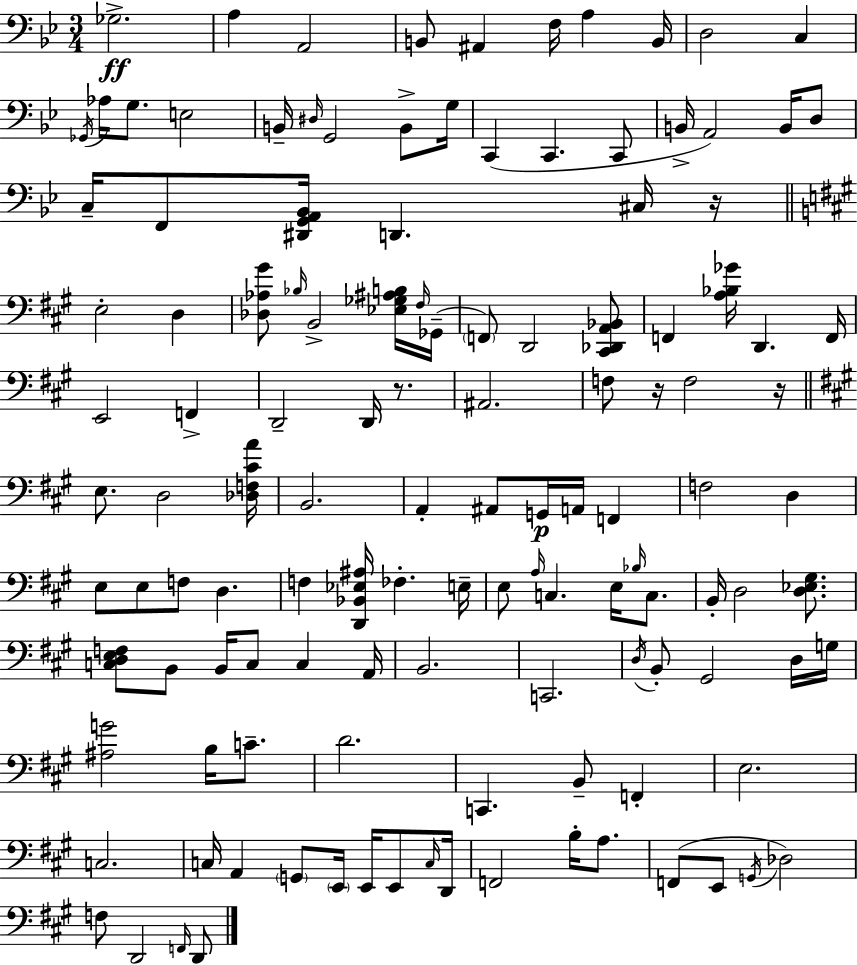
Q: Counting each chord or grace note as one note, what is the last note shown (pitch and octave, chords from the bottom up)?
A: D2